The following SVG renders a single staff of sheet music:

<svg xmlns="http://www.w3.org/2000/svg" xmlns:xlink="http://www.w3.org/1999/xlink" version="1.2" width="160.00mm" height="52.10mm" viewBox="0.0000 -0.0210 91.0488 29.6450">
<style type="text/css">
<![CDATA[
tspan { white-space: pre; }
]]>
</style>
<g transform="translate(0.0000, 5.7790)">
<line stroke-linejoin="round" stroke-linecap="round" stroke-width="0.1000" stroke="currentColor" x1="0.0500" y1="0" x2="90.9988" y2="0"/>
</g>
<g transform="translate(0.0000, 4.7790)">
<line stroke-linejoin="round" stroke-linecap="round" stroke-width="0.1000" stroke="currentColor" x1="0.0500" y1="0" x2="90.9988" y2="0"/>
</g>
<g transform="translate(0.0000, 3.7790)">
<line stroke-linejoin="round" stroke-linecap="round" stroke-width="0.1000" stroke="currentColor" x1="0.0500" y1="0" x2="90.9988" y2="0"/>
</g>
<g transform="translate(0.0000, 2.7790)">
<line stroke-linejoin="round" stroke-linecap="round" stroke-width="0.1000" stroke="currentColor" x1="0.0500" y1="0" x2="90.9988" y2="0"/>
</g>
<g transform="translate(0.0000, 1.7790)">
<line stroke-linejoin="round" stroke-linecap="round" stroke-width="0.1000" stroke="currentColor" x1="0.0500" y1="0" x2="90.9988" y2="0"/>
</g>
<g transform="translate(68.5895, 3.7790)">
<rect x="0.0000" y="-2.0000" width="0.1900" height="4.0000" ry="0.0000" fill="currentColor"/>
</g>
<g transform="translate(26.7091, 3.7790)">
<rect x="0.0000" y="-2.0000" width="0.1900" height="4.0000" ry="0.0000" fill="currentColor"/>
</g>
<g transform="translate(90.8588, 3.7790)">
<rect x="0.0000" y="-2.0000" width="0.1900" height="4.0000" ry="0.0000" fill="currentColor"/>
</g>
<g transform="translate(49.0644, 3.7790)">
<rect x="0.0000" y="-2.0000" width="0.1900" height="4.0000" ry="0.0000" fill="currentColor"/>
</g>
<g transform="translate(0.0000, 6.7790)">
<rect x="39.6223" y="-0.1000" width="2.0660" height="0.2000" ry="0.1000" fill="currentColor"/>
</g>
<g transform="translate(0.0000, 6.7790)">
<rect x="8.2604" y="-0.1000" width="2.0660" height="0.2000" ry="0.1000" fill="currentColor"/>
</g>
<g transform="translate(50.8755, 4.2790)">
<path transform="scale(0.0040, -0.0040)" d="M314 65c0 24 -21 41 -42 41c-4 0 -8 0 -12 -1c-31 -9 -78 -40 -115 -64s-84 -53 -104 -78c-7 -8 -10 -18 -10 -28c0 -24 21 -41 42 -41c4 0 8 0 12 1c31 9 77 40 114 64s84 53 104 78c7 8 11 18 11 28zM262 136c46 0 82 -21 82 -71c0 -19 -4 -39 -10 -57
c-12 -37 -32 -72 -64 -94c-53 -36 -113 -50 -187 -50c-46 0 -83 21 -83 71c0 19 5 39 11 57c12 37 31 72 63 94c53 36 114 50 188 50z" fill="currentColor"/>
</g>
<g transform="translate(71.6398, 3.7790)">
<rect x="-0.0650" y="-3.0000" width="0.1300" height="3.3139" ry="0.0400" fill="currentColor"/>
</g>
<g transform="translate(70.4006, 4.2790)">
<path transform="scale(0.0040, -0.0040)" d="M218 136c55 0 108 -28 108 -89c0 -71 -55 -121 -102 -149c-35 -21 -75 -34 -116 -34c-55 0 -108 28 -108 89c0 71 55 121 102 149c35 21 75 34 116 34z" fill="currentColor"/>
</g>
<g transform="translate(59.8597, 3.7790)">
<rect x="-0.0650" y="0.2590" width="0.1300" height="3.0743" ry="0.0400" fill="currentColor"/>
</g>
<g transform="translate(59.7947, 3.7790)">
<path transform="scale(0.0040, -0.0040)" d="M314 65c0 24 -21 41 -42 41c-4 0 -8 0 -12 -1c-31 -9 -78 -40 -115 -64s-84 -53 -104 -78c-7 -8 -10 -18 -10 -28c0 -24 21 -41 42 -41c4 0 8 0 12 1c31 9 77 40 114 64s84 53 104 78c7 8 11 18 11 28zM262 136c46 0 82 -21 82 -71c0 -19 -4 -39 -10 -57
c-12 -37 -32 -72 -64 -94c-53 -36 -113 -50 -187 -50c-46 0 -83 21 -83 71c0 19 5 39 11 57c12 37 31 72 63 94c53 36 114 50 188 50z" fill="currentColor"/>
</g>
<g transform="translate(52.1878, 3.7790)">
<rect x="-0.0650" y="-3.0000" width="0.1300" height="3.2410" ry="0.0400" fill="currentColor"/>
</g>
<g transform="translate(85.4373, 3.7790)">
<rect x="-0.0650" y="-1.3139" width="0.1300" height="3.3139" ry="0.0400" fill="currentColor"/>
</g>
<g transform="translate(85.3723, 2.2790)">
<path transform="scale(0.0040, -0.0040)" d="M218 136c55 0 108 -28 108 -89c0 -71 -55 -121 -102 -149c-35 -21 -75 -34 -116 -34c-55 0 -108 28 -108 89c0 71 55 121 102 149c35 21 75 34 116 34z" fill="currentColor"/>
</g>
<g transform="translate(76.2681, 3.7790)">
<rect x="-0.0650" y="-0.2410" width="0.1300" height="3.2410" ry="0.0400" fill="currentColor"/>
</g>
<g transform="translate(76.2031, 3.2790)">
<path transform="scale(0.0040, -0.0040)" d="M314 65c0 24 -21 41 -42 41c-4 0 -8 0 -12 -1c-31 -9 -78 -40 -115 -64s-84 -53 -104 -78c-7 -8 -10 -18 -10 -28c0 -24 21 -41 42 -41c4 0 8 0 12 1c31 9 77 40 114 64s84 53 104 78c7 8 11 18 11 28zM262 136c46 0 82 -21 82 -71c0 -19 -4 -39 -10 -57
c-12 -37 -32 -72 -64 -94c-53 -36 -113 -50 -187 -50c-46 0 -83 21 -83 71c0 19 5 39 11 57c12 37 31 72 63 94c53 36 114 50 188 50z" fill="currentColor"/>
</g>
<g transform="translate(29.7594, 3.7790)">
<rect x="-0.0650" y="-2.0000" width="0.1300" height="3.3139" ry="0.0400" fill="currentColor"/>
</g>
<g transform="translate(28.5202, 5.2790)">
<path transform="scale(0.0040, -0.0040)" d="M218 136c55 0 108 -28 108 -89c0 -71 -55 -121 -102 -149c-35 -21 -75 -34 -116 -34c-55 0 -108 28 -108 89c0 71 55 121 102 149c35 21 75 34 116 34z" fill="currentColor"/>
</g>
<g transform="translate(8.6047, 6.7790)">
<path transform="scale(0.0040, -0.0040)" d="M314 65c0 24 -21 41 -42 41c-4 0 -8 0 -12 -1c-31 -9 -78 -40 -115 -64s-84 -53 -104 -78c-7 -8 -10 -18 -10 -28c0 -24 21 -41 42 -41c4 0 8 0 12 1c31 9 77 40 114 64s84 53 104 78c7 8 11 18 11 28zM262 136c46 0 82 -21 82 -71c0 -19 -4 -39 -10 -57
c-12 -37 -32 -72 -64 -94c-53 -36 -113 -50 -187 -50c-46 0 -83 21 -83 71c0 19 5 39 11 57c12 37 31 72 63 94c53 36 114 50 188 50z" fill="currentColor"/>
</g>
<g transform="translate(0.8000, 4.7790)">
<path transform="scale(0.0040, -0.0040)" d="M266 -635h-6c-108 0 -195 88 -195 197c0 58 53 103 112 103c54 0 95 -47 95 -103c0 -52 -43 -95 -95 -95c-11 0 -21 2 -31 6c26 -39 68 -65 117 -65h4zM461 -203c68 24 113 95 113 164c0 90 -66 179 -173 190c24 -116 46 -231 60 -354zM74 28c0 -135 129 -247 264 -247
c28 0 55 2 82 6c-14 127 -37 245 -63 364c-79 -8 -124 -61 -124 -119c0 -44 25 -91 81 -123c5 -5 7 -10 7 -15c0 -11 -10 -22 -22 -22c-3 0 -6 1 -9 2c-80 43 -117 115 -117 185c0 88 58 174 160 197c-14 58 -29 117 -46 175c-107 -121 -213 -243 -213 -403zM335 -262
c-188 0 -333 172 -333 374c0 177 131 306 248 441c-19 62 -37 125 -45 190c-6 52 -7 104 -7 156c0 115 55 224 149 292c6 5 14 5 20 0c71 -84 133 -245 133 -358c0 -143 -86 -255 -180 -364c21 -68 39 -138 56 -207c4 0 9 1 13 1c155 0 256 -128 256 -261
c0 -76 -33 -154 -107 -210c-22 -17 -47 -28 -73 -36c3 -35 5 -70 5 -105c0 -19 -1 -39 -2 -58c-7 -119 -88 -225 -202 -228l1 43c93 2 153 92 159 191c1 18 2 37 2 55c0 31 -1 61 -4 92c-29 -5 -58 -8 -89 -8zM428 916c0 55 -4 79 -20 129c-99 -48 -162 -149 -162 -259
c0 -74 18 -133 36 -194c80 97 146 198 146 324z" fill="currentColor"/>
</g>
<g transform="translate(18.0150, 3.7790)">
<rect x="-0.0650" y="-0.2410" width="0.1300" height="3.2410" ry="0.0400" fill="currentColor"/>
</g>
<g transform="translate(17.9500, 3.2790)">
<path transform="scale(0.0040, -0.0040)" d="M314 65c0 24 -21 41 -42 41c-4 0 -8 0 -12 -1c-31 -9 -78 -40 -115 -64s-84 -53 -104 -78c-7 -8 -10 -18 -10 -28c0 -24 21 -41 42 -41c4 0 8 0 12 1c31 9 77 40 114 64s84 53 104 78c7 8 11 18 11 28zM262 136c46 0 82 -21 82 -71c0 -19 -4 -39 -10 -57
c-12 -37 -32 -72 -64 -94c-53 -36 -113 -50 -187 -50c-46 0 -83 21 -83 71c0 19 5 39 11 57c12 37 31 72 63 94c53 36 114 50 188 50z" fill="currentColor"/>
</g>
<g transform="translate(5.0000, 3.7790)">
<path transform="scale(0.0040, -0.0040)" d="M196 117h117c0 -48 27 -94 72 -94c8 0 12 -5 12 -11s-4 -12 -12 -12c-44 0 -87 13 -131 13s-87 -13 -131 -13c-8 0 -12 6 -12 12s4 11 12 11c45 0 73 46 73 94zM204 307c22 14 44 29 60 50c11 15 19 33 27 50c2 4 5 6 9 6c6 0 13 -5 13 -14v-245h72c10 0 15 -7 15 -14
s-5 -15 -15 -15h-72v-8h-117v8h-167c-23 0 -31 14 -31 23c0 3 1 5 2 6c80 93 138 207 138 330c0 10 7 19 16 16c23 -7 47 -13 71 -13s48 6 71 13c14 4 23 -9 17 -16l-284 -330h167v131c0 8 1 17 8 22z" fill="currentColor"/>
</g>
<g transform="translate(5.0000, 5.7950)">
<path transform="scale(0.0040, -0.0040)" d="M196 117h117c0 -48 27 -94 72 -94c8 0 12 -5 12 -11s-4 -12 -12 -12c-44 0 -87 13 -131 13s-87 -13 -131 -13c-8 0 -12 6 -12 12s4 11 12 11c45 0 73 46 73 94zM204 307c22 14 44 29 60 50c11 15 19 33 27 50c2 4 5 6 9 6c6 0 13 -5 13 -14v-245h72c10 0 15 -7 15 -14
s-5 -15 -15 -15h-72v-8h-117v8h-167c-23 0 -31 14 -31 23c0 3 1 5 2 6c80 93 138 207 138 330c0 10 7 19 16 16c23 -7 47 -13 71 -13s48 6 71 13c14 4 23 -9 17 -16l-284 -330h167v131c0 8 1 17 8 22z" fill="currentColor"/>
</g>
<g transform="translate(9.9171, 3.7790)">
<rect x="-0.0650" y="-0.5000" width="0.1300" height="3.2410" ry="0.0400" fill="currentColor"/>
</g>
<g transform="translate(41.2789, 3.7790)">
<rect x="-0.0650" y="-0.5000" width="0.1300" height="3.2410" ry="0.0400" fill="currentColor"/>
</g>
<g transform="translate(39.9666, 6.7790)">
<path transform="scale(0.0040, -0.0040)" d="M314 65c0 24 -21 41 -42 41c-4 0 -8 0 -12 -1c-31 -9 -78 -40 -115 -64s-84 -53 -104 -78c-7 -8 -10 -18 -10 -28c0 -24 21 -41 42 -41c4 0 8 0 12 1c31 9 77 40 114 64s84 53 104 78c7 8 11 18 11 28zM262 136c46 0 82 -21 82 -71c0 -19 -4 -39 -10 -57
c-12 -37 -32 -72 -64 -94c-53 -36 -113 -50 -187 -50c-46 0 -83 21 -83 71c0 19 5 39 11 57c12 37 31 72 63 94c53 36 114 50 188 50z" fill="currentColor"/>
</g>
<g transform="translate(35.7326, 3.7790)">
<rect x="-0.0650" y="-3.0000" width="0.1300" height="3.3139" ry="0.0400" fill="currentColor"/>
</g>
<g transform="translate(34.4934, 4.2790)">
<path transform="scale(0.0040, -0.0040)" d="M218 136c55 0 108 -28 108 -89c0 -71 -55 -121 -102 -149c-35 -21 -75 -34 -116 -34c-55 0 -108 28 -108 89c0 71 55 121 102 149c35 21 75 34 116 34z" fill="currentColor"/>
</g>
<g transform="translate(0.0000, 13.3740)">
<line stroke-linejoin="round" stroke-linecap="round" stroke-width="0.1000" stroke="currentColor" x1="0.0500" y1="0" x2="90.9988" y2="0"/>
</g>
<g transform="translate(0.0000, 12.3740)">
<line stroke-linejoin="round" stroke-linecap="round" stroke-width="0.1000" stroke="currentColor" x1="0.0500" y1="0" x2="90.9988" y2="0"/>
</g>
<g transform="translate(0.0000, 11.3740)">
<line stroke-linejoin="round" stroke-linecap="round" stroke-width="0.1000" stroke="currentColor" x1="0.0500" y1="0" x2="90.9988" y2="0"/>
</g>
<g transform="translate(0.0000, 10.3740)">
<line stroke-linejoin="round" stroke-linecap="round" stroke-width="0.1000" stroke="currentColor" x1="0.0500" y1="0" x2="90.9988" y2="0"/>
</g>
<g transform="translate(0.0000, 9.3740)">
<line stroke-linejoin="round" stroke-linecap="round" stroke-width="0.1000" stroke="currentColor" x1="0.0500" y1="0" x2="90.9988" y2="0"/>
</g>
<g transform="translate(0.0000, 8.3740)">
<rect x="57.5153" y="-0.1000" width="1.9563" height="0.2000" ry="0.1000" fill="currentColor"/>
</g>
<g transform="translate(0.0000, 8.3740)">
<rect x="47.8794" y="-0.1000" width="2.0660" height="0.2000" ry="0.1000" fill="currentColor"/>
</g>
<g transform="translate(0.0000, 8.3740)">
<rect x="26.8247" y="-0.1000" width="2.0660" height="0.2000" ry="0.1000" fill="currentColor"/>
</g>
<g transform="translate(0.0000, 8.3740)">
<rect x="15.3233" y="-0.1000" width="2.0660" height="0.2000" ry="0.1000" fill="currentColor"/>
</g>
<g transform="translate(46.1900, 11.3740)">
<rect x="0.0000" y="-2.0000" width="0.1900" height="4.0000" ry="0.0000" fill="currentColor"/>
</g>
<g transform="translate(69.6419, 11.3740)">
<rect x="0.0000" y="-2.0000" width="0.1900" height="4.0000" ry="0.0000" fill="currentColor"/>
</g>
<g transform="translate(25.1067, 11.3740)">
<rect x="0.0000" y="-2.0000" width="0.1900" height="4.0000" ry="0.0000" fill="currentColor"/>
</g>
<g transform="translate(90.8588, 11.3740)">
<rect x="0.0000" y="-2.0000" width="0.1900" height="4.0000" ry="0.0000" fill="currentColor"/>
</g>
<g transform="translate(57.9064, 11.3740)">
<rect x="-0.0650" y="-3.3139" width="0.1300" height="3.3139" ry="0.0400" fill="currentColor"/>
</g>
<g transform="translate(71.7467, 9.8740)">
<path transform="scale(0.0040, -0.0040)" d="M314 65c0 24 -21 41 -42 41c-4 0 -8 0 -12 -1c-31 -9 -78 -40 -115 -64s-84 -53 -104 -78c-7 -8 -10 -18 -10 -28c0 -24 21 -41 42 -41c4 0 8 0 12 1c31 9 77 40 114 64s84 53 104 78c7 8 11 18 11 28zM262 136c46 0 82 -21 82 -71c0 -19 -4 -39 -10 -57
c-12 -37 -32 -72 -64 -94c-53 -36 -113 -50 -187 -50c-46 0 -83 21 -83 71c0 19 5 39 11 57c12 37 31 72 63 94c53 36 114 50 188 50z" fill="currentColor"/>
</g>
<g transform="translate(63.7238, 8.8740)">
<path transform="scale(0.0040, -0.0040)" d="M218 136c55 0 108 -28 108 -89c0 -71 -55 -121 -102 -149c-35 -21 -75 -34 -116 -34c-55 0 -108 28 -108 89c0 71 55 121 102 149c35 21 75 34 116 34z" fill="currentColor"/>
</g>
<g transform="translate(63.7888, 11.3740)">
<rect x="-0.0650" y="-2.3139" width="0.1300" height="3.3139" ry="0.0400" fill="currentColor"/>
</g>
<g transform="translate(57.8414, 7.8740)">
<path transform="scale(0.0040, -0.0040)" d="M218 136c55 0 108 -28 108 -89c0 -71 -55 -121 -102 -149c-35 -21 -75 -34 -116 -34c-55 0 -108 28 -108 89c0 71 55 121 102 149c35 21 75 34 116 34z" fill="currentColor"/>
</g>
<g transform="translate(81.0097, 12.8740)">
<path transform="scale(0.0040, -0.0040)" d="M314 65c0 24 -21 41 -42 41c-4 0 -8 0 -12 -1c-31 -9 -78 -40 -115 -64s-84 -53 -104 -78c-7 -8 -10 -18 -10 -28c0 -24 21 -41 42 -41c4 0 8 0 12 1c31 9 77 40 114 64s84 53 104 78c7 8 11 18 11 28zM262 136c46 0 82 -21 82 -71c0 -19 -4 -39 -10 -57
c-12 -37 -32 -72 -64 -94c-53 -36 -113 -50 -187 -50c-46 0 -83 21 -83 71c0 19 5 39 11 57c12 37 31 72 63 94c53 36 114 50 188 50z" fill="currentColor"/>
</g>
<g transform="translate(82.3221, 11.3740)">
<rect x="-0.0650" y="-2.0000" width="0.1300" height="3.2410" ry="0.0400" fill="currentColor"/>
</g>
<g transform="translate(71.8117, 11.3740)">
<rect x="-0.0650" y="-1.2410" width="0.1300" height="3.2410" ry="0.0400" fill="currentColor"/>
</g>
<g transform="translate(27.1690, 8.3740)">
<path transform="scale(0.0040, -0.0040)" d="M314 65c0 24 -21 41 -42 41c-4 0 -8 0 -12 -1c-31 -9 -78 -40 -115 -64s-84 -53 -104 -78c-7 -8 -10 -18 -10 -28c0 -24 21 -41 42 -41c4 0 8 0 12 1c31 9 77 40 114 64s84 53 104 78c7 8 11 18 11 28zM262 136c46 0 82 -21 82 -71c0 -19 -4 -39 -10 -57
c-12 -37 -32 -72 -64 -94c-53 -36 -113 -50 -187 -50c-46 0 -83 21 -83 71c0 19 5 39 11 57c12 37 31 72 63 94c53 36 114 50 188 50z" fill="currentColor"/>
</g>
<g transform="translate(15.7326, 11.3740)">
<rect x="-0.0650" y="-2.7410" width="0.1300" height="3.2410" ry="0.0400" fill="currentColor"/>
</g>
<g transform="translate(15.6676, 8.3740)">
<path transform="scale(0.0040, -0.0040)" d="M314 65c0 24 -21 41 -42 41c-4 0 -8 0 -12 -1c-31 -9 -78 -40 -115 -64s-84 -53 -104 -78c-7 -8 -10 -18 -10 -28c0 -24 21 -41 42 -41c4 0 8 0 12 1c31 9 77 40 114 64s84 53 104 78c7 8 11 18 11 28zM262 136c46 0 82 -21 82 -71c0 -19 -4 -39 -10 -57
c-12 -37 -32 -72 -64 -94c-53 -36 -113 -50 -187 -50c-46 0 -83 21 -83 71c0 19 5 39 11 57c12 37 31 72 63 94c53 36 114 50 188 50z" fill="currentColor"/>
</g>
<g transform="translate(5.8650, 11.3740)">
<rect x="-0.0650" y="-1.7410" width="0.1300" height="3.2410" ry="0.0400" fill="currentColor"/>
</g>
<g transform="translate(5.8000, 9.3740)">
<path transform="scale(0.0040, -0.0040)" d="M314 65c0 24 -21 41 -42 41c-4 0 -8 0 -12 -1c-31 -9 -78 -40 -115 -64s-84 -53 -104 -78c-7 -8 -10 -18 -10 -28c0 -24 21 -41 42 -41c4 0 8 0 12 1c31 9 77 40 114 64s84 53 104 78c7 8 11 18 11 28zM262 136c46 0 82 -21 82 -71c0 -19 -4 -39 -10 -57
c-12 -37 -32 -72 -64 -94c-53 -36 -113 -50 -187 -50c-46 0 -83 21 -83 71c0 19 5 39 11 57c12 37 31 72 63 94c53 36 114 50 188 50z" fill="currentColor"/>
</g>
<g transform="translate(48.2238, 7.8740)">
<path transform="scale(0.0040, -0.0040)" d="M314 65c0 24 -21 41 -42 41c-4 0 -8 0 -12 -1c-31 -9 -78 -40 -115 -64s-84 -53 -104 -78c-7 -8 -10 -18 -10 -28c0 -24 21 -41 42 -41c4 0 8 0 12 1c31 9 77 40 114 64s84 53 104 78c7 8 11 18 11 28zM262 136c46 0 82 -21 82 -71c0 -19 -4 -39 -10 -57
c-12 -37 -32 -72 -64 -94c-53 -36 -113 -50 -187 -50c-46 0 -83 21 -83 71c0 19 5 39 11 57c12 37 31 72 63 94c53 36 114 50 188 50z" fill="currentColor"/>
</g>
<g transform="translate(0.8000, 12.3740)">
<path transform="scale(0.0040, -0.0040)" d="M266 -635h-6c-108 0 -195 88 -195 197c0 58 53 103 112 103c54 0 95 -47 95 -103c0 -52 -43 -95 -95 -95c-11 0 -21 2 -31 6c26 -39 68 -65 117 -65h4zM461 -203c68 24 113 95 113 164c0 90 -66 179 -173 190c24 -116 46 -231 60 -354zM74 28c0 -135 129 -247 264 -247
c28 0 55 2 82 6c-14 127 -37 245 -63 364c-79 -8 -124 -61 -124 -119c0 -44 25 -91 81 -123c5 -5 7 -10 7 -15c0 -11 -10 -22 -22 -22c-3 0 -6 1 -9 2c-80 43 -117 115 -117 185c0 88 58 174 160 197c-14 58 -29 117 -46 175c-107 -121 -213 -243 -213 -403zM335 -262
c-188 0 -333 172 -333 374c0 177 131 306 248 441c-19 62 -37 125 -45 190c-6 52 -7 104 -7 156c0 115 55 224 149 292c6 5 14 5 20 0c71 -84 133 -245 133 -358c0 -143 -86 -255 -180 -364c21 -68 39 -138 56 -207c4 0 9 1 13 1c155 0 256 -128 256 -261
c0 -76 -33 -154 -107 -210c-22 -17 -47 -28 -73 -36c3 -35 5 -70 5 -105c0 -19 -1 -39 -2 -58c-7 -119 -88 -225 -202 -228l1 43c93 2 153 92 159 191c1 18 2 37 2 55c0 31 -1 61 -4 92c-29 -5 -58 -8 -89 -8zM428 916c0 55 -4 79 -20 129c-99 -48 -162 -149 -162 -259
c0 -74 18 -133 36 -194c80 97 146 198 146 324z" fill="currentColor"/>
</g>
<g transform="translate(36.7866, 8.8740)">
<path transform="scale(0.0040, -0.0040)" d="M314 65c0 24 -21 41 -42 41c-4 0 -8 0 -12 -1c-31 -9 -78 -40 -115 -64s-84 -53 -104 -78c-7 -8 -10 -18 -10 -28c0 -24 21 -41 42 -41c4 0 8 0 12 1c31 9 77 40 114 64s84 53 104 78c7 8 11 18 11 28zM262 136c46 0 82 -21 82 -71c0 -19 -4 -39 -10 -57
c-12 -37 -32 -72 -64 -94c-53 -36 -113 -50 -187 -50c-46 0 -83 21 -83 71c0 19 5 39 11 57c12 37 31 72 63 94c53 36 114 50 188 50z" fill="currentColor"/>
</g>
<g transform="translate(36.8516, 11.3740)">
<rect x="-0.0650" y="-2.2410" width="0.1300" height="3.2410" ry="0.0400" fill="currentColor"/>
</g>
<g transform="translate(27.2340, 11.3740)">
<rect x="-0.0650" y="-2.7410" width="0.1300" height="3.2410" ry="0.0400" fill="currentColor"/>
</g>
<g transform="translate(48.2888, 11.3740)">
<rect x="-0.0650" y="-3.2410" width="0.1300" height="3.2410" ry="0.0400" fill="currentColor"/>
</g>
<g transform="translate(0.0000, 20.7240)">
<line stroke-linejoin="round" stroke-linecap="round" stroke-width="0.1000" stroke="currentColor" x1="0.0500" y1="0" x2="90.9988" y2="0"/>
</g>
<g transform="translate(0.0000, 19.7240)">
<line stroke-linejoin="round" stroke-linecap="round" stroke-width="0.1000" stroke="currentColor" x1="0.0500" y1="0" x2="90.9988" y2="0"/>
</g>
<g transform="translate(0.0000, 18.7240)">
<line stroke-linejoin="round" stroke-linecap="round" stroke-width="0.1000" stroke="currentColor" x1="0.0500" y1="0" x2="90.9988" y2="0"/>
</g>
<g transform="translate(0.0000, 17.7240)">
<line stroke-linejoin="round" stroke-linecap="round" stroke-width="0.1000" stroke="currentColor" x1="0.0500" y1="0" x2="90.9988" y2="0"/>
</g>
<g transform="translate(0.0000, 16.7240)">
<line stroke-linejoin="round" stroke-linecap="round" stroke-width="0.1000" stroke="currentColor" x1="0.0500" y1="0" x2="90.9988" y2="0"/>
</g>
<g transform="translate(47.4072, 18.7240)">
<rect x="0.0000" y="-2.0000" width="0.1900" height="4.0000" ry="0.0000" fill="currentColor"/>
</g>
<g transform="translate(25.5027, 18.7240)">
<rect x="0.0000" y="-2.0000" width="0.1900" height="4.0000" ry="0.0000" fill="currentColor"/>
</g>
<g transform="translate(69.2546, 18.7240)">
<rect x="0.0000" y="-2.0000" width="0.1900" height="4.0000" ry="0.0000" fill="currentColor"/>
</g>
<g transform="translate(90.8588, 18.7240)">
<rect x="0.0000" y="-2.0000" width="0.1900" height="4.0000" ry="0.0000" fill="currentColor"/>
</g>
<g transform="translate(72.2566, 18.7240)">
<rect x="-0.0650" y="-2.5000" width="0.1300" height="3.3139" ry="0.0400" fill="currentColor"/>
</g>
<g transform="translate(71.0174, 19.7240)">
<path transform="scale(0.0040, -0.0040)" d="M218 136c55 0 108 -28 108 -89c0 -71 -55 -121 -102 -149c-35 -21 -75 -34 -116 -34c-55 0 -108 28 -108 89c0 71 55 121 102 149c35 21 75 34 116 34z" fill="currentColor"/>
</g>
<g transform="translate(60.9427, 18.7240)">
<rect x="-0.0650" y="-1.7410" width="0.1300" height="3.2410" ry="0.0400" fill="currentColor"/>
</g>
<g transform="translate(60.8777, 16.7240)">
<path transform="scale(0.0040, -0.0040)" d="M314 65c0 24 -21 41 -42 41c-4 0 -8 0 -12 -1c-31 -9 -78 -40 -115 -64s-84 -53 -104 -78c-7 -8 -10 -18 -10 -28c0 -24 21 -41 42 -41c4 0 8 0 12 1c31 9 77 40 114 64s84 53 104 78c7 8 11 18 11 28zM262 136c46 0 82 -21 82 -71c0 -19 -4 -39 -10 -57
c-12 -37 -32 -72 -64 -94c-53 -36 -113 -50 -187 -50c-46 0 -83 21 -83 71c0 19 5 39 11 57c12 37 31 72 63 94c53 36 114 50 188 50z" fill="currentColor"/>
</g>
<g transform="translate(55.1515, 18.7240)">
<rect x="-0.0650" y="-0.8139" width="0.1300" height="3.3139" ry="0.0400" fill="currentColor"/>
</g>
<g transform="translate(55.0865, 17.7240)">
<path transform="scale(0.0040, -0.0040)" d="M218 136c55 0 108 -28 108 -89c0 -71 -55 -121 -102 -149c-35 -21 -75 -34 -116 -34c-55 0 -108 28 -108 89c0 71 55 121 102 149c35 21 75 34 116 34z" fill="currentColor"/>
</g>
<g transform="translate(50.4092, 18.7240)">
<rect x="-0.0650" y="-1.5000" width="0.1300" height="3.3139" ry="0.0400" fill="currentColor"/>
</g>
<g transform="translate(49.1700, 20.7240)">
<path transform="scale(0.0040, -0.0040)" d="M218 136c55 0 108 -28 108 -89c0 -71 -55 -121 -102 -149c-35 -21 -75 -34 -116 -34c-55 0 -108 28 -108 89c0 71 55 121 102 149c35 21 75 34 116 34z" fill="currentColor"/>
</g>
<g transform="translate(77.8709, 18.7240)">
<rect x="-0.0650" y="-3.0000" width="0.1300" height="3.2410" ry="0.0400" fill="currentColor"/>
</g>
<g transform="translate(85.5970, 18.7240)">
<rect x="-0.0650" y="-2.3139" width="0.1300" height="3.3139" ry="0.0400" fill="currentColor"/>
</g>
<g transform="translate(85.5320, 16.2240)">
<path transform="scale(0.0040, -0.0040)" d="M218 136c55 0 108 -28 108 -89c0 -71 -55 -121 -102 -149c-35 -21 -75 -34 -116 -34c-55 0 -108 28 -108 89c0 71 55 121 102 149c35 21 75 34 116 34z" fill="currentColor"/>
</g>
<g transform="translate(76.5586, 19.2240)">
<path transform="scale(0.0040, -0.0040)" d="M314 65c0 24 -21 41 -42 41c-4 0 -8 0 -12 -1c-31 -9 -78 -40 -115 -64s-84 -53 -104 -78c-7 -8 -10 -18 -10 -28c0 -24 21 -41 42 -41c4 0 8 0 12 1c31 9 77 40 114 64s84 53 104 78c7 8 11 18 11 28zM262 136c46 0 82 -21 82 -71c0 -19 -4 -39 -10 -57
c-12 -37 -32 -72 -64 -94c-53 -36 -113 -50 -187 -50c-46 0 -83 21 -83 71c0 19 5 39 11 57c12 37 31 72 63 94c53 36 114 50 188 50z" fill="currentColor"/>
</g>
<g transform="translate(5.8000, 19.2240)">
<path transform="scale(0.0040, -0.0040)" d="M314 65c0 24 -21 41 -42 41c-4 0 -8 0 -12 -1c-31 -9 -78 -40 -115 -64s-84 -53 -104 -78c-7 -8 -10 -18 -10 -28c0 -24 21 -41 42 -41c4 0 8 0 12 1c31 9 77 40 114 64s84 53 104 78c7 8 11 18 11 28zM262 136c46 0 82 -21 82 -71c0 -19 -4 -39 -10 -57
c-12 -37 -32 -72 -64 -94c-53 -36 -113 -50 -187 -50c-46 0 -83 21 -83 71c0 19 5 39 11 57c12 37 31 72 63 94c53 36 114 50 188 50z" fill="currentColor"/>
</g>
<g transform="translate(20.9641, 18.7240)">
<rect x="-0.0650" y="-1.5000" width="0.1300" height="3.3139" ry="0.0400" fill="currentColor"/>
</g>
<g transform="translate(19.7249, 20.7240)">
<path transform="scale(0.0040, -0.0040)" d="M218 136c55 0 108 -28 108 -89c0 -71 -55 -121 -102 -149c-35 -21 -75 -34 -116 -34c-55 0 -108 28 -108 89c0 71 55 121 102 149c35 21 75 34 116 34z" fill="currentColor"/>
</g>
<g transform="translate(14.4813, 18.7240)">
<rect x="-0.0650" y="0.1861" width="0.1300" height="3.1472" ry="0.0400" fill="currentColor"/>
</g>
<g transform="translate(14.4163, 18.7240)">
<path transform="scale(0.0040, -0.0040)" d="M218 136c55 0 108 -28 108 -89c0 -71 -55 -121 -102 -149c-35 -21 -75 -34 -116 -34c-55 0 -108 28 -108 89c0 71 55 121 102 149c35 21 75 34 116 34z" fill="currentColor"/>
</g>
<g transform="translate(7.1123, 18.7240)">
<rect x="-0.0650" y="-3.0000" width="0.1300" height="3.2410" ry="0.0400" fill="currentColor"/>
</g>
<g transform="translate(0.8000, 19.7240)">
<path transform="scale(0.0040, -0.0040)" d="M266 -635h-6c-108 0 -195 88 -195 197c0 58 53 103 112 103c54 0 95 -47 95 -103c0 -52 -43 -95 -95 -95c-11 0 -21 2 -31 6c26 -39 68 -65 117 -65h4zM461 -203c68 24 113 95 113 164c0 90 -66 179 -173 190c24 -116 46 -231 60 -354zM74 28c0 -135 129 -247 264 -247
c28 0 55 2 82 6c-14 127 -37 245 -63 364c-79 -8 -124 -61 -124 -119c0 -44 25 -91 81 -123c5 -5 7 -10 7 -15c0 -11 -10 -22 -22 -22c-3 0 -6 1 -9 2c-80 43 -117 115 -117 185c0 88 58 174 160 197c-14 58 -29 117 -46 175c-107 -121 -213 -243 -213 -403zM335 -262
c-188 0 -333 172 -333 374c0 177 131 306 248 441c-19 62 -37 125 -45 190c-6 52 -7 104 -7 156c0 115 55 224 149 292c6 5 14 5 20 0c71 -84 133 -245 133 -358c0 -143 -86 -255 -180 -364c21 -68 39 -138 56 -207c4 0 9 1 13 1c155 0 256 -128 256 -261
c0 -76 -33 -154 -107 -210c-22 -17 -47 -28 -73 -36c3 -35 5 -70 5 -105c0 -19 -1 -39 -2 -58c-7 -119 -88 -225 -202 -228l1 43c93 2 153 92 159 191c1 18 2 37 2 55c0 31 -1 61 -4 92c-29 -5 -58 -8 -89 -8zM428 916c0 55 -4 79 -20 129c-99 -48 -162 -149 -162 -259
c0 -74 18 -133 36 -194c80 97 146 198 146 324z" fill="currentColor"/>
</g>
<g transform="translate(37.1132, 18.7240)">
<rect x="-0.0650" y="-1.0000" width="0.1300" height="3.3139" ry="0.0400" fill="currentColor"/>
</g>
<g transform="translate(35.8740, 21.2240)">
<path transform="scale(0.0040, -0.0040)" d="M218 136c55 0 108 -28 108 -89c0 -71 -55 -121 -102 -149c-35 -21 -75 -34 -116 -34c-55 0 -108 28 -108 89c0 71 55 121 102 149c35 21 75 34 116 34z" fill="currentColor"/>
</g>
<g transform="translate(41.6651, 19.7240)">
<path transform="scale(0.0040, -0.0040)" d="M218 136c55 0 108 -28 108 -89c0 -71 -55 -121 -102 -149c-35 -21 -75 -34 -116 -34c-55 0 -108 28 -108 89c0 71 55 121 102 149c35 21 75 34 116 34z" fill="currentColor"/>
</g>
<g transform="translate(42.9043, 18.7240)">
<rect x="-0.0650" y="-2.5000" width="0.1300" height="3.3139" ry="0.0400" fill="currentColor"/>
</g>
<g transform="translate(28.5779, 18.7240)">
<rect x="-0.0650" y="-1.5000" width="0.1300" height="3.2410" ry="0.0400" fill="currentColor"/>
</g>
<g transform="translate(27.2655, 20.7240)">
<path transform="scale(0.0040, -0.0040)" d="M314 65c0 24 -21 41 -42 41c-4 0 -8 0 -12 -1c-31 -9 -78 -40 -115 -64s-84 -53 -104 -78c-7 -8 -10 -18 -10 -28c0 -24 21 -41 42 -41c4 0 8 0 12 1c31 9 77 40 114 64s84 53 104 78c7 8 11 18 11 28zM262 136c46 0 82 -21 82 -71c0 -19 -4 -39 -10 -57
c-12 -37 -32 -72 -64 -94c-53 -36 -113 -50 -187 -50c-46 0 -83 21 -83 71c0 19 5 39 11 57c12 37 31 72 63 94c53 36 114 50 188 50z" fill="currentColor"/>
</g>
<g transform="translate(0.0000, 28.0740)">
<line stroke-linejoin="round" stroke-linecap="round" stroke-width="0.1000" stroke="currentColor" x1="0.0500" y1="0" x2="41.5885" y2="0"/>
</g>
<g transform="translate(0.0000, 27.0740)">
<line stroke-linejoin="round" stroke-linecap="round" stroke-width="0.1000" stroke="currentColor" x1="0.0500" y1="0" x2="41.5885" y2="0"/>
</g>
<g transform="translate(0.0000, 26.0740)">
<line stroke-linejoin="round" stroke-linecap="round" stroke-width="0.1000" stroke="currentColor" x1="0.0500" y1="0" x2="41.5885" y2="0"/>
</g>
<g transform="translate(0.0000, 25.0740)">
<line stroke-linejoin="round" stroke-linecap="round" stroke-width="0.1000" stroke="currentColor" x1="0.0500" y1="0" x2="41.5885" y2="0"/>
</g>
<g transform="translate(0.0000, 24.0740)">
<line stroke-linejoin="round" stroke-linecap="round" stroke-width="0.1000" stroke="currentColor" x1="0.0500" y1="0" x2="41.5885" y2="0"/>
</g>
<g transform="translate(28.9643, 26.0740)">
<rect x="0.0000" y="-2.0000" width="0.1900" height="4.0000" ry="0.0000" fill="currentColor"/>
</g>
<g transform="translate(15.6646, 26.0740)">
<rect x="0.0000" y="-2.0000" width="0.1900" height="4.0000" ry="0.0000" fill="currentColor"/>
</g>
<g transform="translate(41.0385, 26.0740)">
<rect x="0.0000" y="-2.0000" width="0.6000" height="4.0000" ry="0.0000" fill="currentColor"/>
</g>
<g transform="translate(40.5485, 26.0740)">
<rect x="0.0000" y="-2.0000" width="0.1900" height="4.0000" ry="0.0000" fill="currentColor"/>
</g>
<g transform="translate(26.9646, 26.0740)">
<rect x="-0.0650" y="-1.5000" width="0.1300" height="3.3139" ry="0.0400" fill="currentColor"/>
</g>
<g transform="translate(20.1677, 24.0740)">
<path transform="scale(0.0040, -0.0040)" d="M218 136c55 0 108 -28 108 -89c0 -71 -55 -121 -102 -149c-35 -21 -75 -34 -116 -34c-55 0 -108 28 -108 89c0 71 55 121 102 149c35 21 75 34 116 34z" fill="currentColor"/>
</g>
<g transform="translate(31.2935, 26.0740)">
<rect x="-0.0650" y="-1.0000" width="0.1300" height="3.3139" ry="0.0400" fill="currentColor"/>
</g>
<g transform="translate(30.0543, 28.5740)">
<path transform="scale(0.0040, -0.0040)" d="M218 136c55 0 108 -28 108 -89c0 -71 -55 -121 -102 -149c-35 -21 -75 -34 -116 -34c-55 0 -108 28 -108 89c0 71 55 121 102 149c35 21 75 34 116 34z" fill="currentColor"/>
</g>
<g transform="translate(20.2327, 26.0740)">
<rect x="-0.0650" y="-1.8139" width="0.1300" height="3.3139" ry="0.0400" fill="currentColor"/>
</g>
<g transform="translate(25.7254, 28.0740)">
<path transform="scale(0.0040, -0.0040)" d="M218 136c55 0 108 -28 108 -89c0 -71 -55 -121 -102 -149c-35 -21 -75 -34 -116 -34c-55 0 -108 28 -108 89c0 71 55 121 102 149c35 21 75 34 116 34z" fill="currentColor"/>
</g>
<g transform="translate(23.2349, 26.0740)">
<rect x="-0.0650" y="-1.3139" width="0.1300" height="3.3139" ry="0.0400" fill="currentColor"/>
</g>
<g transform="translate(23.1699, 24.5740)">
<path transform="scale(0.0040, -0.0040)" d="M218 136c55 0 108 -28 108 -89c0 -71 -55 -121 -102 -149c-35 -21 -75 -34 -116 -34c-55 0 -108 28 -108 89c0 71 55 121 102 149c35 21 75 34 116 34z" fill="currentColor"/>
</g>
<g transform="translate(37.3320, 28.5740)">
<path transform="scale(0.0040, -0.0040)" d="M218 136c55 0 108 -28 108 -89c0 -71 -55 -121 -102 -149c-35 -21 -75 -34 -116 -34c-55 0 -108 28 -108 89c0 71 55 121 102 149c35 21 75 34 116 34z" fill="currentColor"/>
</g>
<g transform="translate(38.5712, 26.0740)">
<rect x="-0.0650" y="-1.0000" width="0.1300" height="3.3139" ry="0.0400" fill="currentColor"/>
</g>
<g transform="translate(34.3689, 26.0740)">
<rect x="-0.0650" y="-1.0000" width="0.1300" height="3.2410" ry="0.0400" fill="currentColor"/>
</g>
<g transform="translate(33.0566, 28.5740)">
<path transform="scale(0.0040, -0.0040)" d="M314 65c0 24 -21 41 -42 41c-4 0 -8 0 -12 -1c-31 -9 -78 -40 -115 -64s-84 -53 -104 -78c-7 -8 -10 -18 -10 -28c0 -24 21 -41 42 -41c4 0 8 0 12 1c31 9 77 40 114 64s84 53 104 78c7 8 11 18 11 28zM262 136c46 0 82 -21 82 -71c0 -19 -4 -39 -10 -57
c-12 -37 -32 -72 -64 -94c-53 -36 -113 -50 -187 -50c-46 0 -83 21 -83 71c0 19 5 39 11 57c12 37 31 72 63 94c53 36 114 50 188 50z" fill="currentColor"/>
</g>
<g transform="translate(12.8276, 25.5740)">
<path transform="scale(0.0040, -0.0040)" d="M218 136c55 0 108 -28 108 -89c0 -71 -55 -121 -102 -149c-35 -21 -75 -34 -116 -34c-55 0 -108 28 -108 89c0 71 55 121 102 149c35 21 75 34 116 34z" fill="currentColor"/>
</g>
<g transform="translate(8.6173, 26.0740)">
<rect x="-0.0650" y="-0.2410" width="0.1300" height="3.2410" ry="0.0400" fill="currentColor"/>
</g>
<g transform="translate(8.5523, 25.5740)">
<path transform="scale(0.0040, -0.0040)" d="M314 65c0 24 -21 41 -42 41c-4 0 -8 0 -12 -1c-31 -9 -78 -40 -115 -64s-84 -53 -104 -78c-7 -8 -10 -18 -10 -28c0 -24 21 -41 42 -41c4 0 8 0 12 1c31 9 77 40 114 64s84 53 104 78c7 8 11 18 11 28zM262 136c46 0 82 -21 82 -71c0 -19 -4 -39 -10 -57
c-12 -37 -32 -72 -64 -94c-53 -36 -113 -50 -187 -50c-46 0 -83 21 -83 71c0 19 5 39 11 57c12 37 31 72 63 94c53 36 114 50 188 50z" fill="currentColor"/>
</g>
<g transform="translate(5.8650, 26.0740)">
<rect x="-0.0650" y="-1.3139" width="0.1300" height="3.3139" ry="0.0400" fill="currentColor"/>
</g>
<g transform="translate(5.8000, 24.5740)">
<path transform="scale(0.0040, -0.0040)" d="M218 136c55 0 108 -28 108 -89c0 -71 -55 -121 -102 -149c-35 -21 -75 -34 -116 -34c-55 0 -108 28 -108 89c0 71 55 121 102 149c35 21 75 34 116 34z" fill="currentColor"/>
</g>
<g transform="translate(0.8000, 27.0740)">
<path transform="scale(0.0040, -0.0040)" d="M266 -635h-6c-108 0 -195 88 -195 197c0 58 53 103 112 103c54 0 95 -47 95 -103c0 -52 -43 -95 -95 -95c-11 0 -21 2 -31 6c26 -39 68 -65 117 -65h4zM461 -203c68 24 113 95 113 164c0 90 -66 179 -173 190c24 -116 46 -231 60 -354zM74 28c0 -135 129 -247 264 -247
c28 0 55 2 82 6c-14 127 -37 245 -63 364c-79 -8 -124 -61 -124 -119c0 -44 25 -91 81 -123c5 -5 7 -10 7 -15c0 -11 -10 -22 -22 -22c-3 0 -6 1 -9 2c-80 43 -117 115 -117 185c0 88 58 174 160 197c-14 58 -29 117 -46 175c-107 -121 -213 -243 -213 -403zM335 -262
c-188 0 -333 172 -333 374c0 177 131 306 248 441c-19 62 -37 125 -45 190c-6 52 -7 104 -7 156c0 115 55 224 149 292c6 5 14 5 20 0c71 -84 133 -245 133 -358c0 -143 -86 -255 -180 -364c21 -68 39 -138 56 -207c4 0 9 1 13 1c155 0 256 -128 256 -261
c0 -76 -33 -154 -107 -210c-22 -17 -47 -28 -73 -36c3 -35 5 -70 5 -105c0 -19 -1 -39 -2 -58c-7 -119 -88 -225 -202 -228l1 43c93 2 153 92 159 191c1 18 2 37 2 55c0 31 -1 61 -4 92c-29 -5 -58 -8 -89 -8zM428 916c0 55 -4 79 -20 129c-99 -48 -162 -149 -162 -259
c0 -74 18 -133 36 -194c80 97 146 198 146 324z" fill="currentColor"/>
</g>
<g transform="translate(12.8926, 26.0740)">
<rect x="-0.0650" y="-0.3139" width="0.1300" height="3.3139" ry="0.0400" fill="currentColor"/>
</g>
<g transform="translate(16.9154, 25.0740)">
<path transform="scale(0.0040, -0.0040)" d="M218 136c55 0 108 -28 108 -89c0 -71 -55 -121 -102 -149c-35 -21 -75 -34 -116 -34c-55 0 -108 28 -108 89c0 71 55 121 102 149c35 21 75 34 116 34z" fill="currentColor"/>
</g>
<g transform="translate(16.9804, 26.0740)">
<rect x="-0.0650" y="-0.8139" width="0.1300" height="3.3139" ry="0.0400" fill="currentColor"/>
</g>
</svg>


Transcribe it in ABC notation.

X:1
T:
M:4/4
L:1/8
K:C
C4 c4 | F2 A2 C4 | A4 B4 | A2 c4 e2 |
f4 a4 | a4 g4 | b4 b2 g2 | e4 F4 |
A4 B2 E2 | E4 D2 G2 | E2 d2 f4 | G2 A4 g2 |
e2 c4 c2 | d2 f2 e2 E2 | D2 D4 D2 |]